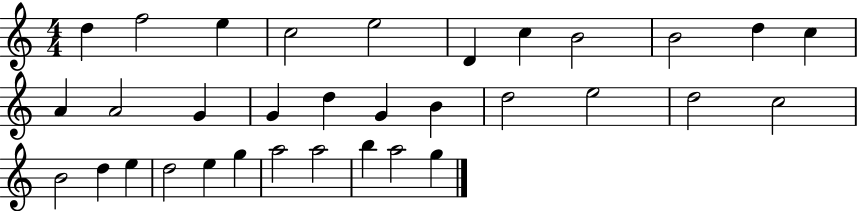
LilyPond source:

{
  \clef treble
  \numericTimeSignature
  \time 4/4
  \key c \major
  d''4 f''2 e''4 | c''2 e''2 | d'4 c''4 b'2 | b'2 d''4 c''4 | \break a'4 a'2 g'4 | g'4 d''4 g'4 b'4 | d''2 e''2 | d''2 c''2 | \break b'2 d''4 e''4 | d''2 e''4 g''4 | a''2 a''2 | b''4 a''2 g''4 | \break \bar "|."
}